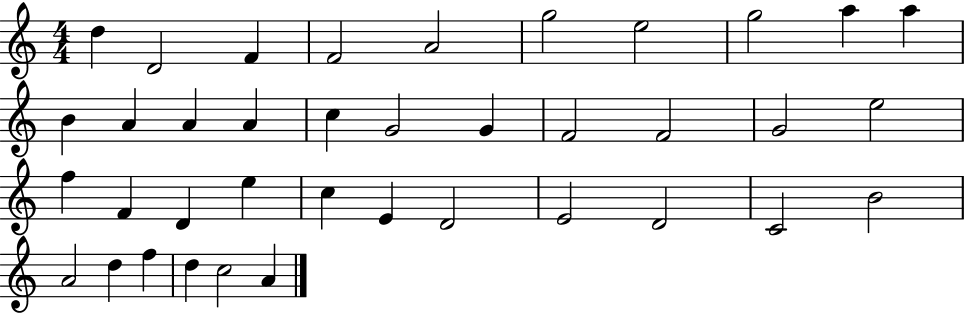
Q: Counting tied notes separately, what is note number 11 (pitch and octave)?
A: B4